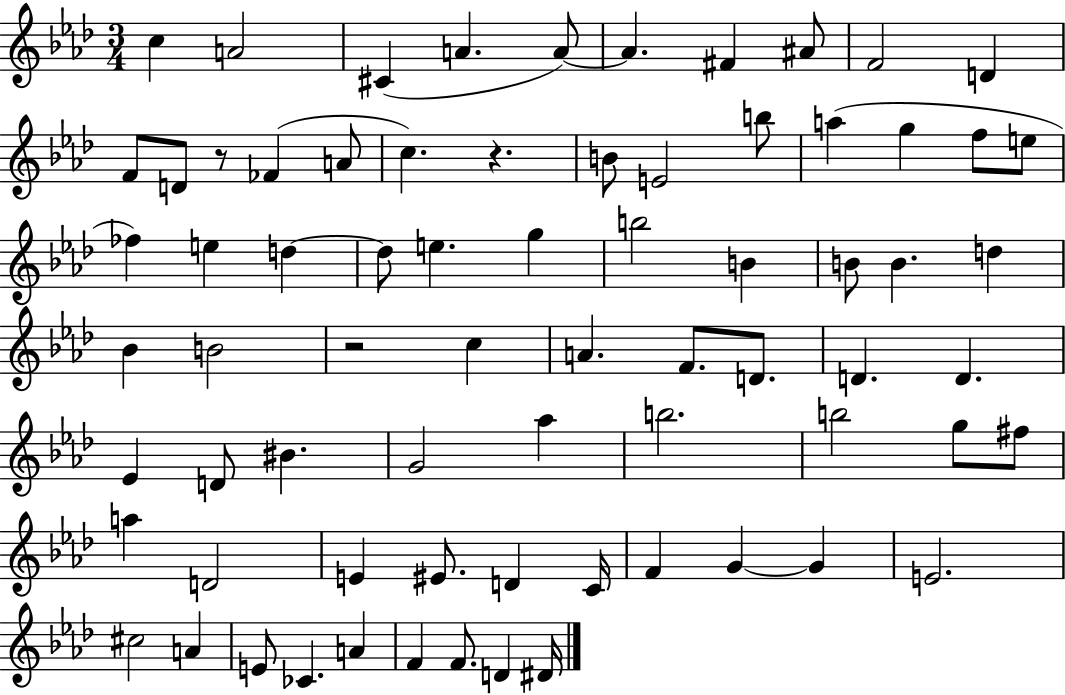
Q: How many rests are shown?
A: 3